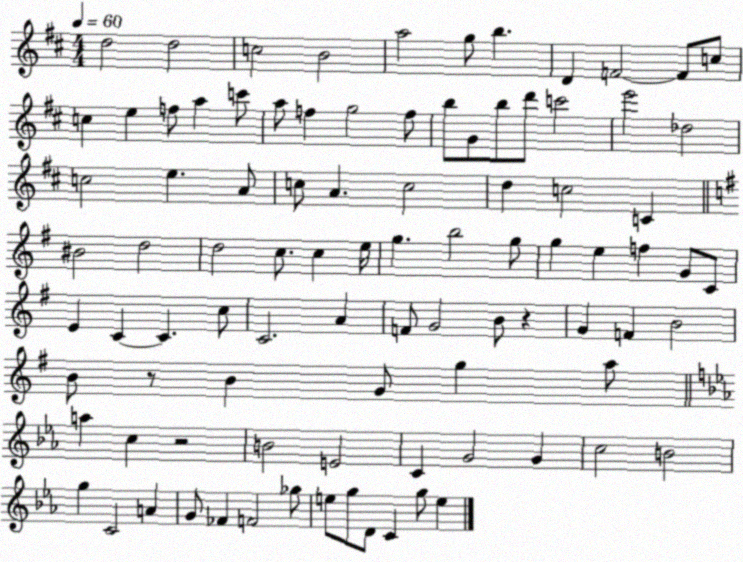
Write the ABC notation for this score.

X:1
T:
M:4/4
L:1/8
Q:1/4=60
K:D
d4 d4 | =c4 B4 | a4 g b3 | D2 =F4- =F =c |
=c2 e2 =f a2 =c' | a =f2 g4 =f | b G b d' =c'4 | e'4 _d4 |
=c4 e3 A | =c A3 =c4 | d2 =c4 =C2 ||
K:Em
^B4 d4 | d4 c3/2 c2 e/2 | g3 b4 g | g2 e2 =f2 G C |
E2 C2- C3 c | C6 A2 | =F G4 B z2 | G2 =F2 B4 |
B z B2 G g2 a ||
K:Eb
=a2 c2 z4 | =B4 =E4 | C2 G4 G2 | c4 =B4 |
g2 C4 =A2 | G _F2 =F4 _g | =e g D C2 g =e2 |]